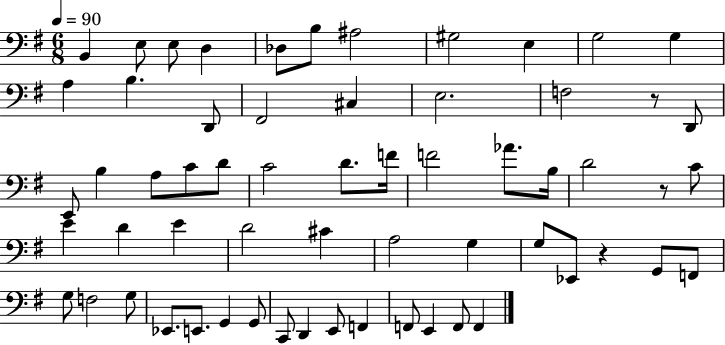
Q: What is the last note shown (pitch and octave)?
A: F2